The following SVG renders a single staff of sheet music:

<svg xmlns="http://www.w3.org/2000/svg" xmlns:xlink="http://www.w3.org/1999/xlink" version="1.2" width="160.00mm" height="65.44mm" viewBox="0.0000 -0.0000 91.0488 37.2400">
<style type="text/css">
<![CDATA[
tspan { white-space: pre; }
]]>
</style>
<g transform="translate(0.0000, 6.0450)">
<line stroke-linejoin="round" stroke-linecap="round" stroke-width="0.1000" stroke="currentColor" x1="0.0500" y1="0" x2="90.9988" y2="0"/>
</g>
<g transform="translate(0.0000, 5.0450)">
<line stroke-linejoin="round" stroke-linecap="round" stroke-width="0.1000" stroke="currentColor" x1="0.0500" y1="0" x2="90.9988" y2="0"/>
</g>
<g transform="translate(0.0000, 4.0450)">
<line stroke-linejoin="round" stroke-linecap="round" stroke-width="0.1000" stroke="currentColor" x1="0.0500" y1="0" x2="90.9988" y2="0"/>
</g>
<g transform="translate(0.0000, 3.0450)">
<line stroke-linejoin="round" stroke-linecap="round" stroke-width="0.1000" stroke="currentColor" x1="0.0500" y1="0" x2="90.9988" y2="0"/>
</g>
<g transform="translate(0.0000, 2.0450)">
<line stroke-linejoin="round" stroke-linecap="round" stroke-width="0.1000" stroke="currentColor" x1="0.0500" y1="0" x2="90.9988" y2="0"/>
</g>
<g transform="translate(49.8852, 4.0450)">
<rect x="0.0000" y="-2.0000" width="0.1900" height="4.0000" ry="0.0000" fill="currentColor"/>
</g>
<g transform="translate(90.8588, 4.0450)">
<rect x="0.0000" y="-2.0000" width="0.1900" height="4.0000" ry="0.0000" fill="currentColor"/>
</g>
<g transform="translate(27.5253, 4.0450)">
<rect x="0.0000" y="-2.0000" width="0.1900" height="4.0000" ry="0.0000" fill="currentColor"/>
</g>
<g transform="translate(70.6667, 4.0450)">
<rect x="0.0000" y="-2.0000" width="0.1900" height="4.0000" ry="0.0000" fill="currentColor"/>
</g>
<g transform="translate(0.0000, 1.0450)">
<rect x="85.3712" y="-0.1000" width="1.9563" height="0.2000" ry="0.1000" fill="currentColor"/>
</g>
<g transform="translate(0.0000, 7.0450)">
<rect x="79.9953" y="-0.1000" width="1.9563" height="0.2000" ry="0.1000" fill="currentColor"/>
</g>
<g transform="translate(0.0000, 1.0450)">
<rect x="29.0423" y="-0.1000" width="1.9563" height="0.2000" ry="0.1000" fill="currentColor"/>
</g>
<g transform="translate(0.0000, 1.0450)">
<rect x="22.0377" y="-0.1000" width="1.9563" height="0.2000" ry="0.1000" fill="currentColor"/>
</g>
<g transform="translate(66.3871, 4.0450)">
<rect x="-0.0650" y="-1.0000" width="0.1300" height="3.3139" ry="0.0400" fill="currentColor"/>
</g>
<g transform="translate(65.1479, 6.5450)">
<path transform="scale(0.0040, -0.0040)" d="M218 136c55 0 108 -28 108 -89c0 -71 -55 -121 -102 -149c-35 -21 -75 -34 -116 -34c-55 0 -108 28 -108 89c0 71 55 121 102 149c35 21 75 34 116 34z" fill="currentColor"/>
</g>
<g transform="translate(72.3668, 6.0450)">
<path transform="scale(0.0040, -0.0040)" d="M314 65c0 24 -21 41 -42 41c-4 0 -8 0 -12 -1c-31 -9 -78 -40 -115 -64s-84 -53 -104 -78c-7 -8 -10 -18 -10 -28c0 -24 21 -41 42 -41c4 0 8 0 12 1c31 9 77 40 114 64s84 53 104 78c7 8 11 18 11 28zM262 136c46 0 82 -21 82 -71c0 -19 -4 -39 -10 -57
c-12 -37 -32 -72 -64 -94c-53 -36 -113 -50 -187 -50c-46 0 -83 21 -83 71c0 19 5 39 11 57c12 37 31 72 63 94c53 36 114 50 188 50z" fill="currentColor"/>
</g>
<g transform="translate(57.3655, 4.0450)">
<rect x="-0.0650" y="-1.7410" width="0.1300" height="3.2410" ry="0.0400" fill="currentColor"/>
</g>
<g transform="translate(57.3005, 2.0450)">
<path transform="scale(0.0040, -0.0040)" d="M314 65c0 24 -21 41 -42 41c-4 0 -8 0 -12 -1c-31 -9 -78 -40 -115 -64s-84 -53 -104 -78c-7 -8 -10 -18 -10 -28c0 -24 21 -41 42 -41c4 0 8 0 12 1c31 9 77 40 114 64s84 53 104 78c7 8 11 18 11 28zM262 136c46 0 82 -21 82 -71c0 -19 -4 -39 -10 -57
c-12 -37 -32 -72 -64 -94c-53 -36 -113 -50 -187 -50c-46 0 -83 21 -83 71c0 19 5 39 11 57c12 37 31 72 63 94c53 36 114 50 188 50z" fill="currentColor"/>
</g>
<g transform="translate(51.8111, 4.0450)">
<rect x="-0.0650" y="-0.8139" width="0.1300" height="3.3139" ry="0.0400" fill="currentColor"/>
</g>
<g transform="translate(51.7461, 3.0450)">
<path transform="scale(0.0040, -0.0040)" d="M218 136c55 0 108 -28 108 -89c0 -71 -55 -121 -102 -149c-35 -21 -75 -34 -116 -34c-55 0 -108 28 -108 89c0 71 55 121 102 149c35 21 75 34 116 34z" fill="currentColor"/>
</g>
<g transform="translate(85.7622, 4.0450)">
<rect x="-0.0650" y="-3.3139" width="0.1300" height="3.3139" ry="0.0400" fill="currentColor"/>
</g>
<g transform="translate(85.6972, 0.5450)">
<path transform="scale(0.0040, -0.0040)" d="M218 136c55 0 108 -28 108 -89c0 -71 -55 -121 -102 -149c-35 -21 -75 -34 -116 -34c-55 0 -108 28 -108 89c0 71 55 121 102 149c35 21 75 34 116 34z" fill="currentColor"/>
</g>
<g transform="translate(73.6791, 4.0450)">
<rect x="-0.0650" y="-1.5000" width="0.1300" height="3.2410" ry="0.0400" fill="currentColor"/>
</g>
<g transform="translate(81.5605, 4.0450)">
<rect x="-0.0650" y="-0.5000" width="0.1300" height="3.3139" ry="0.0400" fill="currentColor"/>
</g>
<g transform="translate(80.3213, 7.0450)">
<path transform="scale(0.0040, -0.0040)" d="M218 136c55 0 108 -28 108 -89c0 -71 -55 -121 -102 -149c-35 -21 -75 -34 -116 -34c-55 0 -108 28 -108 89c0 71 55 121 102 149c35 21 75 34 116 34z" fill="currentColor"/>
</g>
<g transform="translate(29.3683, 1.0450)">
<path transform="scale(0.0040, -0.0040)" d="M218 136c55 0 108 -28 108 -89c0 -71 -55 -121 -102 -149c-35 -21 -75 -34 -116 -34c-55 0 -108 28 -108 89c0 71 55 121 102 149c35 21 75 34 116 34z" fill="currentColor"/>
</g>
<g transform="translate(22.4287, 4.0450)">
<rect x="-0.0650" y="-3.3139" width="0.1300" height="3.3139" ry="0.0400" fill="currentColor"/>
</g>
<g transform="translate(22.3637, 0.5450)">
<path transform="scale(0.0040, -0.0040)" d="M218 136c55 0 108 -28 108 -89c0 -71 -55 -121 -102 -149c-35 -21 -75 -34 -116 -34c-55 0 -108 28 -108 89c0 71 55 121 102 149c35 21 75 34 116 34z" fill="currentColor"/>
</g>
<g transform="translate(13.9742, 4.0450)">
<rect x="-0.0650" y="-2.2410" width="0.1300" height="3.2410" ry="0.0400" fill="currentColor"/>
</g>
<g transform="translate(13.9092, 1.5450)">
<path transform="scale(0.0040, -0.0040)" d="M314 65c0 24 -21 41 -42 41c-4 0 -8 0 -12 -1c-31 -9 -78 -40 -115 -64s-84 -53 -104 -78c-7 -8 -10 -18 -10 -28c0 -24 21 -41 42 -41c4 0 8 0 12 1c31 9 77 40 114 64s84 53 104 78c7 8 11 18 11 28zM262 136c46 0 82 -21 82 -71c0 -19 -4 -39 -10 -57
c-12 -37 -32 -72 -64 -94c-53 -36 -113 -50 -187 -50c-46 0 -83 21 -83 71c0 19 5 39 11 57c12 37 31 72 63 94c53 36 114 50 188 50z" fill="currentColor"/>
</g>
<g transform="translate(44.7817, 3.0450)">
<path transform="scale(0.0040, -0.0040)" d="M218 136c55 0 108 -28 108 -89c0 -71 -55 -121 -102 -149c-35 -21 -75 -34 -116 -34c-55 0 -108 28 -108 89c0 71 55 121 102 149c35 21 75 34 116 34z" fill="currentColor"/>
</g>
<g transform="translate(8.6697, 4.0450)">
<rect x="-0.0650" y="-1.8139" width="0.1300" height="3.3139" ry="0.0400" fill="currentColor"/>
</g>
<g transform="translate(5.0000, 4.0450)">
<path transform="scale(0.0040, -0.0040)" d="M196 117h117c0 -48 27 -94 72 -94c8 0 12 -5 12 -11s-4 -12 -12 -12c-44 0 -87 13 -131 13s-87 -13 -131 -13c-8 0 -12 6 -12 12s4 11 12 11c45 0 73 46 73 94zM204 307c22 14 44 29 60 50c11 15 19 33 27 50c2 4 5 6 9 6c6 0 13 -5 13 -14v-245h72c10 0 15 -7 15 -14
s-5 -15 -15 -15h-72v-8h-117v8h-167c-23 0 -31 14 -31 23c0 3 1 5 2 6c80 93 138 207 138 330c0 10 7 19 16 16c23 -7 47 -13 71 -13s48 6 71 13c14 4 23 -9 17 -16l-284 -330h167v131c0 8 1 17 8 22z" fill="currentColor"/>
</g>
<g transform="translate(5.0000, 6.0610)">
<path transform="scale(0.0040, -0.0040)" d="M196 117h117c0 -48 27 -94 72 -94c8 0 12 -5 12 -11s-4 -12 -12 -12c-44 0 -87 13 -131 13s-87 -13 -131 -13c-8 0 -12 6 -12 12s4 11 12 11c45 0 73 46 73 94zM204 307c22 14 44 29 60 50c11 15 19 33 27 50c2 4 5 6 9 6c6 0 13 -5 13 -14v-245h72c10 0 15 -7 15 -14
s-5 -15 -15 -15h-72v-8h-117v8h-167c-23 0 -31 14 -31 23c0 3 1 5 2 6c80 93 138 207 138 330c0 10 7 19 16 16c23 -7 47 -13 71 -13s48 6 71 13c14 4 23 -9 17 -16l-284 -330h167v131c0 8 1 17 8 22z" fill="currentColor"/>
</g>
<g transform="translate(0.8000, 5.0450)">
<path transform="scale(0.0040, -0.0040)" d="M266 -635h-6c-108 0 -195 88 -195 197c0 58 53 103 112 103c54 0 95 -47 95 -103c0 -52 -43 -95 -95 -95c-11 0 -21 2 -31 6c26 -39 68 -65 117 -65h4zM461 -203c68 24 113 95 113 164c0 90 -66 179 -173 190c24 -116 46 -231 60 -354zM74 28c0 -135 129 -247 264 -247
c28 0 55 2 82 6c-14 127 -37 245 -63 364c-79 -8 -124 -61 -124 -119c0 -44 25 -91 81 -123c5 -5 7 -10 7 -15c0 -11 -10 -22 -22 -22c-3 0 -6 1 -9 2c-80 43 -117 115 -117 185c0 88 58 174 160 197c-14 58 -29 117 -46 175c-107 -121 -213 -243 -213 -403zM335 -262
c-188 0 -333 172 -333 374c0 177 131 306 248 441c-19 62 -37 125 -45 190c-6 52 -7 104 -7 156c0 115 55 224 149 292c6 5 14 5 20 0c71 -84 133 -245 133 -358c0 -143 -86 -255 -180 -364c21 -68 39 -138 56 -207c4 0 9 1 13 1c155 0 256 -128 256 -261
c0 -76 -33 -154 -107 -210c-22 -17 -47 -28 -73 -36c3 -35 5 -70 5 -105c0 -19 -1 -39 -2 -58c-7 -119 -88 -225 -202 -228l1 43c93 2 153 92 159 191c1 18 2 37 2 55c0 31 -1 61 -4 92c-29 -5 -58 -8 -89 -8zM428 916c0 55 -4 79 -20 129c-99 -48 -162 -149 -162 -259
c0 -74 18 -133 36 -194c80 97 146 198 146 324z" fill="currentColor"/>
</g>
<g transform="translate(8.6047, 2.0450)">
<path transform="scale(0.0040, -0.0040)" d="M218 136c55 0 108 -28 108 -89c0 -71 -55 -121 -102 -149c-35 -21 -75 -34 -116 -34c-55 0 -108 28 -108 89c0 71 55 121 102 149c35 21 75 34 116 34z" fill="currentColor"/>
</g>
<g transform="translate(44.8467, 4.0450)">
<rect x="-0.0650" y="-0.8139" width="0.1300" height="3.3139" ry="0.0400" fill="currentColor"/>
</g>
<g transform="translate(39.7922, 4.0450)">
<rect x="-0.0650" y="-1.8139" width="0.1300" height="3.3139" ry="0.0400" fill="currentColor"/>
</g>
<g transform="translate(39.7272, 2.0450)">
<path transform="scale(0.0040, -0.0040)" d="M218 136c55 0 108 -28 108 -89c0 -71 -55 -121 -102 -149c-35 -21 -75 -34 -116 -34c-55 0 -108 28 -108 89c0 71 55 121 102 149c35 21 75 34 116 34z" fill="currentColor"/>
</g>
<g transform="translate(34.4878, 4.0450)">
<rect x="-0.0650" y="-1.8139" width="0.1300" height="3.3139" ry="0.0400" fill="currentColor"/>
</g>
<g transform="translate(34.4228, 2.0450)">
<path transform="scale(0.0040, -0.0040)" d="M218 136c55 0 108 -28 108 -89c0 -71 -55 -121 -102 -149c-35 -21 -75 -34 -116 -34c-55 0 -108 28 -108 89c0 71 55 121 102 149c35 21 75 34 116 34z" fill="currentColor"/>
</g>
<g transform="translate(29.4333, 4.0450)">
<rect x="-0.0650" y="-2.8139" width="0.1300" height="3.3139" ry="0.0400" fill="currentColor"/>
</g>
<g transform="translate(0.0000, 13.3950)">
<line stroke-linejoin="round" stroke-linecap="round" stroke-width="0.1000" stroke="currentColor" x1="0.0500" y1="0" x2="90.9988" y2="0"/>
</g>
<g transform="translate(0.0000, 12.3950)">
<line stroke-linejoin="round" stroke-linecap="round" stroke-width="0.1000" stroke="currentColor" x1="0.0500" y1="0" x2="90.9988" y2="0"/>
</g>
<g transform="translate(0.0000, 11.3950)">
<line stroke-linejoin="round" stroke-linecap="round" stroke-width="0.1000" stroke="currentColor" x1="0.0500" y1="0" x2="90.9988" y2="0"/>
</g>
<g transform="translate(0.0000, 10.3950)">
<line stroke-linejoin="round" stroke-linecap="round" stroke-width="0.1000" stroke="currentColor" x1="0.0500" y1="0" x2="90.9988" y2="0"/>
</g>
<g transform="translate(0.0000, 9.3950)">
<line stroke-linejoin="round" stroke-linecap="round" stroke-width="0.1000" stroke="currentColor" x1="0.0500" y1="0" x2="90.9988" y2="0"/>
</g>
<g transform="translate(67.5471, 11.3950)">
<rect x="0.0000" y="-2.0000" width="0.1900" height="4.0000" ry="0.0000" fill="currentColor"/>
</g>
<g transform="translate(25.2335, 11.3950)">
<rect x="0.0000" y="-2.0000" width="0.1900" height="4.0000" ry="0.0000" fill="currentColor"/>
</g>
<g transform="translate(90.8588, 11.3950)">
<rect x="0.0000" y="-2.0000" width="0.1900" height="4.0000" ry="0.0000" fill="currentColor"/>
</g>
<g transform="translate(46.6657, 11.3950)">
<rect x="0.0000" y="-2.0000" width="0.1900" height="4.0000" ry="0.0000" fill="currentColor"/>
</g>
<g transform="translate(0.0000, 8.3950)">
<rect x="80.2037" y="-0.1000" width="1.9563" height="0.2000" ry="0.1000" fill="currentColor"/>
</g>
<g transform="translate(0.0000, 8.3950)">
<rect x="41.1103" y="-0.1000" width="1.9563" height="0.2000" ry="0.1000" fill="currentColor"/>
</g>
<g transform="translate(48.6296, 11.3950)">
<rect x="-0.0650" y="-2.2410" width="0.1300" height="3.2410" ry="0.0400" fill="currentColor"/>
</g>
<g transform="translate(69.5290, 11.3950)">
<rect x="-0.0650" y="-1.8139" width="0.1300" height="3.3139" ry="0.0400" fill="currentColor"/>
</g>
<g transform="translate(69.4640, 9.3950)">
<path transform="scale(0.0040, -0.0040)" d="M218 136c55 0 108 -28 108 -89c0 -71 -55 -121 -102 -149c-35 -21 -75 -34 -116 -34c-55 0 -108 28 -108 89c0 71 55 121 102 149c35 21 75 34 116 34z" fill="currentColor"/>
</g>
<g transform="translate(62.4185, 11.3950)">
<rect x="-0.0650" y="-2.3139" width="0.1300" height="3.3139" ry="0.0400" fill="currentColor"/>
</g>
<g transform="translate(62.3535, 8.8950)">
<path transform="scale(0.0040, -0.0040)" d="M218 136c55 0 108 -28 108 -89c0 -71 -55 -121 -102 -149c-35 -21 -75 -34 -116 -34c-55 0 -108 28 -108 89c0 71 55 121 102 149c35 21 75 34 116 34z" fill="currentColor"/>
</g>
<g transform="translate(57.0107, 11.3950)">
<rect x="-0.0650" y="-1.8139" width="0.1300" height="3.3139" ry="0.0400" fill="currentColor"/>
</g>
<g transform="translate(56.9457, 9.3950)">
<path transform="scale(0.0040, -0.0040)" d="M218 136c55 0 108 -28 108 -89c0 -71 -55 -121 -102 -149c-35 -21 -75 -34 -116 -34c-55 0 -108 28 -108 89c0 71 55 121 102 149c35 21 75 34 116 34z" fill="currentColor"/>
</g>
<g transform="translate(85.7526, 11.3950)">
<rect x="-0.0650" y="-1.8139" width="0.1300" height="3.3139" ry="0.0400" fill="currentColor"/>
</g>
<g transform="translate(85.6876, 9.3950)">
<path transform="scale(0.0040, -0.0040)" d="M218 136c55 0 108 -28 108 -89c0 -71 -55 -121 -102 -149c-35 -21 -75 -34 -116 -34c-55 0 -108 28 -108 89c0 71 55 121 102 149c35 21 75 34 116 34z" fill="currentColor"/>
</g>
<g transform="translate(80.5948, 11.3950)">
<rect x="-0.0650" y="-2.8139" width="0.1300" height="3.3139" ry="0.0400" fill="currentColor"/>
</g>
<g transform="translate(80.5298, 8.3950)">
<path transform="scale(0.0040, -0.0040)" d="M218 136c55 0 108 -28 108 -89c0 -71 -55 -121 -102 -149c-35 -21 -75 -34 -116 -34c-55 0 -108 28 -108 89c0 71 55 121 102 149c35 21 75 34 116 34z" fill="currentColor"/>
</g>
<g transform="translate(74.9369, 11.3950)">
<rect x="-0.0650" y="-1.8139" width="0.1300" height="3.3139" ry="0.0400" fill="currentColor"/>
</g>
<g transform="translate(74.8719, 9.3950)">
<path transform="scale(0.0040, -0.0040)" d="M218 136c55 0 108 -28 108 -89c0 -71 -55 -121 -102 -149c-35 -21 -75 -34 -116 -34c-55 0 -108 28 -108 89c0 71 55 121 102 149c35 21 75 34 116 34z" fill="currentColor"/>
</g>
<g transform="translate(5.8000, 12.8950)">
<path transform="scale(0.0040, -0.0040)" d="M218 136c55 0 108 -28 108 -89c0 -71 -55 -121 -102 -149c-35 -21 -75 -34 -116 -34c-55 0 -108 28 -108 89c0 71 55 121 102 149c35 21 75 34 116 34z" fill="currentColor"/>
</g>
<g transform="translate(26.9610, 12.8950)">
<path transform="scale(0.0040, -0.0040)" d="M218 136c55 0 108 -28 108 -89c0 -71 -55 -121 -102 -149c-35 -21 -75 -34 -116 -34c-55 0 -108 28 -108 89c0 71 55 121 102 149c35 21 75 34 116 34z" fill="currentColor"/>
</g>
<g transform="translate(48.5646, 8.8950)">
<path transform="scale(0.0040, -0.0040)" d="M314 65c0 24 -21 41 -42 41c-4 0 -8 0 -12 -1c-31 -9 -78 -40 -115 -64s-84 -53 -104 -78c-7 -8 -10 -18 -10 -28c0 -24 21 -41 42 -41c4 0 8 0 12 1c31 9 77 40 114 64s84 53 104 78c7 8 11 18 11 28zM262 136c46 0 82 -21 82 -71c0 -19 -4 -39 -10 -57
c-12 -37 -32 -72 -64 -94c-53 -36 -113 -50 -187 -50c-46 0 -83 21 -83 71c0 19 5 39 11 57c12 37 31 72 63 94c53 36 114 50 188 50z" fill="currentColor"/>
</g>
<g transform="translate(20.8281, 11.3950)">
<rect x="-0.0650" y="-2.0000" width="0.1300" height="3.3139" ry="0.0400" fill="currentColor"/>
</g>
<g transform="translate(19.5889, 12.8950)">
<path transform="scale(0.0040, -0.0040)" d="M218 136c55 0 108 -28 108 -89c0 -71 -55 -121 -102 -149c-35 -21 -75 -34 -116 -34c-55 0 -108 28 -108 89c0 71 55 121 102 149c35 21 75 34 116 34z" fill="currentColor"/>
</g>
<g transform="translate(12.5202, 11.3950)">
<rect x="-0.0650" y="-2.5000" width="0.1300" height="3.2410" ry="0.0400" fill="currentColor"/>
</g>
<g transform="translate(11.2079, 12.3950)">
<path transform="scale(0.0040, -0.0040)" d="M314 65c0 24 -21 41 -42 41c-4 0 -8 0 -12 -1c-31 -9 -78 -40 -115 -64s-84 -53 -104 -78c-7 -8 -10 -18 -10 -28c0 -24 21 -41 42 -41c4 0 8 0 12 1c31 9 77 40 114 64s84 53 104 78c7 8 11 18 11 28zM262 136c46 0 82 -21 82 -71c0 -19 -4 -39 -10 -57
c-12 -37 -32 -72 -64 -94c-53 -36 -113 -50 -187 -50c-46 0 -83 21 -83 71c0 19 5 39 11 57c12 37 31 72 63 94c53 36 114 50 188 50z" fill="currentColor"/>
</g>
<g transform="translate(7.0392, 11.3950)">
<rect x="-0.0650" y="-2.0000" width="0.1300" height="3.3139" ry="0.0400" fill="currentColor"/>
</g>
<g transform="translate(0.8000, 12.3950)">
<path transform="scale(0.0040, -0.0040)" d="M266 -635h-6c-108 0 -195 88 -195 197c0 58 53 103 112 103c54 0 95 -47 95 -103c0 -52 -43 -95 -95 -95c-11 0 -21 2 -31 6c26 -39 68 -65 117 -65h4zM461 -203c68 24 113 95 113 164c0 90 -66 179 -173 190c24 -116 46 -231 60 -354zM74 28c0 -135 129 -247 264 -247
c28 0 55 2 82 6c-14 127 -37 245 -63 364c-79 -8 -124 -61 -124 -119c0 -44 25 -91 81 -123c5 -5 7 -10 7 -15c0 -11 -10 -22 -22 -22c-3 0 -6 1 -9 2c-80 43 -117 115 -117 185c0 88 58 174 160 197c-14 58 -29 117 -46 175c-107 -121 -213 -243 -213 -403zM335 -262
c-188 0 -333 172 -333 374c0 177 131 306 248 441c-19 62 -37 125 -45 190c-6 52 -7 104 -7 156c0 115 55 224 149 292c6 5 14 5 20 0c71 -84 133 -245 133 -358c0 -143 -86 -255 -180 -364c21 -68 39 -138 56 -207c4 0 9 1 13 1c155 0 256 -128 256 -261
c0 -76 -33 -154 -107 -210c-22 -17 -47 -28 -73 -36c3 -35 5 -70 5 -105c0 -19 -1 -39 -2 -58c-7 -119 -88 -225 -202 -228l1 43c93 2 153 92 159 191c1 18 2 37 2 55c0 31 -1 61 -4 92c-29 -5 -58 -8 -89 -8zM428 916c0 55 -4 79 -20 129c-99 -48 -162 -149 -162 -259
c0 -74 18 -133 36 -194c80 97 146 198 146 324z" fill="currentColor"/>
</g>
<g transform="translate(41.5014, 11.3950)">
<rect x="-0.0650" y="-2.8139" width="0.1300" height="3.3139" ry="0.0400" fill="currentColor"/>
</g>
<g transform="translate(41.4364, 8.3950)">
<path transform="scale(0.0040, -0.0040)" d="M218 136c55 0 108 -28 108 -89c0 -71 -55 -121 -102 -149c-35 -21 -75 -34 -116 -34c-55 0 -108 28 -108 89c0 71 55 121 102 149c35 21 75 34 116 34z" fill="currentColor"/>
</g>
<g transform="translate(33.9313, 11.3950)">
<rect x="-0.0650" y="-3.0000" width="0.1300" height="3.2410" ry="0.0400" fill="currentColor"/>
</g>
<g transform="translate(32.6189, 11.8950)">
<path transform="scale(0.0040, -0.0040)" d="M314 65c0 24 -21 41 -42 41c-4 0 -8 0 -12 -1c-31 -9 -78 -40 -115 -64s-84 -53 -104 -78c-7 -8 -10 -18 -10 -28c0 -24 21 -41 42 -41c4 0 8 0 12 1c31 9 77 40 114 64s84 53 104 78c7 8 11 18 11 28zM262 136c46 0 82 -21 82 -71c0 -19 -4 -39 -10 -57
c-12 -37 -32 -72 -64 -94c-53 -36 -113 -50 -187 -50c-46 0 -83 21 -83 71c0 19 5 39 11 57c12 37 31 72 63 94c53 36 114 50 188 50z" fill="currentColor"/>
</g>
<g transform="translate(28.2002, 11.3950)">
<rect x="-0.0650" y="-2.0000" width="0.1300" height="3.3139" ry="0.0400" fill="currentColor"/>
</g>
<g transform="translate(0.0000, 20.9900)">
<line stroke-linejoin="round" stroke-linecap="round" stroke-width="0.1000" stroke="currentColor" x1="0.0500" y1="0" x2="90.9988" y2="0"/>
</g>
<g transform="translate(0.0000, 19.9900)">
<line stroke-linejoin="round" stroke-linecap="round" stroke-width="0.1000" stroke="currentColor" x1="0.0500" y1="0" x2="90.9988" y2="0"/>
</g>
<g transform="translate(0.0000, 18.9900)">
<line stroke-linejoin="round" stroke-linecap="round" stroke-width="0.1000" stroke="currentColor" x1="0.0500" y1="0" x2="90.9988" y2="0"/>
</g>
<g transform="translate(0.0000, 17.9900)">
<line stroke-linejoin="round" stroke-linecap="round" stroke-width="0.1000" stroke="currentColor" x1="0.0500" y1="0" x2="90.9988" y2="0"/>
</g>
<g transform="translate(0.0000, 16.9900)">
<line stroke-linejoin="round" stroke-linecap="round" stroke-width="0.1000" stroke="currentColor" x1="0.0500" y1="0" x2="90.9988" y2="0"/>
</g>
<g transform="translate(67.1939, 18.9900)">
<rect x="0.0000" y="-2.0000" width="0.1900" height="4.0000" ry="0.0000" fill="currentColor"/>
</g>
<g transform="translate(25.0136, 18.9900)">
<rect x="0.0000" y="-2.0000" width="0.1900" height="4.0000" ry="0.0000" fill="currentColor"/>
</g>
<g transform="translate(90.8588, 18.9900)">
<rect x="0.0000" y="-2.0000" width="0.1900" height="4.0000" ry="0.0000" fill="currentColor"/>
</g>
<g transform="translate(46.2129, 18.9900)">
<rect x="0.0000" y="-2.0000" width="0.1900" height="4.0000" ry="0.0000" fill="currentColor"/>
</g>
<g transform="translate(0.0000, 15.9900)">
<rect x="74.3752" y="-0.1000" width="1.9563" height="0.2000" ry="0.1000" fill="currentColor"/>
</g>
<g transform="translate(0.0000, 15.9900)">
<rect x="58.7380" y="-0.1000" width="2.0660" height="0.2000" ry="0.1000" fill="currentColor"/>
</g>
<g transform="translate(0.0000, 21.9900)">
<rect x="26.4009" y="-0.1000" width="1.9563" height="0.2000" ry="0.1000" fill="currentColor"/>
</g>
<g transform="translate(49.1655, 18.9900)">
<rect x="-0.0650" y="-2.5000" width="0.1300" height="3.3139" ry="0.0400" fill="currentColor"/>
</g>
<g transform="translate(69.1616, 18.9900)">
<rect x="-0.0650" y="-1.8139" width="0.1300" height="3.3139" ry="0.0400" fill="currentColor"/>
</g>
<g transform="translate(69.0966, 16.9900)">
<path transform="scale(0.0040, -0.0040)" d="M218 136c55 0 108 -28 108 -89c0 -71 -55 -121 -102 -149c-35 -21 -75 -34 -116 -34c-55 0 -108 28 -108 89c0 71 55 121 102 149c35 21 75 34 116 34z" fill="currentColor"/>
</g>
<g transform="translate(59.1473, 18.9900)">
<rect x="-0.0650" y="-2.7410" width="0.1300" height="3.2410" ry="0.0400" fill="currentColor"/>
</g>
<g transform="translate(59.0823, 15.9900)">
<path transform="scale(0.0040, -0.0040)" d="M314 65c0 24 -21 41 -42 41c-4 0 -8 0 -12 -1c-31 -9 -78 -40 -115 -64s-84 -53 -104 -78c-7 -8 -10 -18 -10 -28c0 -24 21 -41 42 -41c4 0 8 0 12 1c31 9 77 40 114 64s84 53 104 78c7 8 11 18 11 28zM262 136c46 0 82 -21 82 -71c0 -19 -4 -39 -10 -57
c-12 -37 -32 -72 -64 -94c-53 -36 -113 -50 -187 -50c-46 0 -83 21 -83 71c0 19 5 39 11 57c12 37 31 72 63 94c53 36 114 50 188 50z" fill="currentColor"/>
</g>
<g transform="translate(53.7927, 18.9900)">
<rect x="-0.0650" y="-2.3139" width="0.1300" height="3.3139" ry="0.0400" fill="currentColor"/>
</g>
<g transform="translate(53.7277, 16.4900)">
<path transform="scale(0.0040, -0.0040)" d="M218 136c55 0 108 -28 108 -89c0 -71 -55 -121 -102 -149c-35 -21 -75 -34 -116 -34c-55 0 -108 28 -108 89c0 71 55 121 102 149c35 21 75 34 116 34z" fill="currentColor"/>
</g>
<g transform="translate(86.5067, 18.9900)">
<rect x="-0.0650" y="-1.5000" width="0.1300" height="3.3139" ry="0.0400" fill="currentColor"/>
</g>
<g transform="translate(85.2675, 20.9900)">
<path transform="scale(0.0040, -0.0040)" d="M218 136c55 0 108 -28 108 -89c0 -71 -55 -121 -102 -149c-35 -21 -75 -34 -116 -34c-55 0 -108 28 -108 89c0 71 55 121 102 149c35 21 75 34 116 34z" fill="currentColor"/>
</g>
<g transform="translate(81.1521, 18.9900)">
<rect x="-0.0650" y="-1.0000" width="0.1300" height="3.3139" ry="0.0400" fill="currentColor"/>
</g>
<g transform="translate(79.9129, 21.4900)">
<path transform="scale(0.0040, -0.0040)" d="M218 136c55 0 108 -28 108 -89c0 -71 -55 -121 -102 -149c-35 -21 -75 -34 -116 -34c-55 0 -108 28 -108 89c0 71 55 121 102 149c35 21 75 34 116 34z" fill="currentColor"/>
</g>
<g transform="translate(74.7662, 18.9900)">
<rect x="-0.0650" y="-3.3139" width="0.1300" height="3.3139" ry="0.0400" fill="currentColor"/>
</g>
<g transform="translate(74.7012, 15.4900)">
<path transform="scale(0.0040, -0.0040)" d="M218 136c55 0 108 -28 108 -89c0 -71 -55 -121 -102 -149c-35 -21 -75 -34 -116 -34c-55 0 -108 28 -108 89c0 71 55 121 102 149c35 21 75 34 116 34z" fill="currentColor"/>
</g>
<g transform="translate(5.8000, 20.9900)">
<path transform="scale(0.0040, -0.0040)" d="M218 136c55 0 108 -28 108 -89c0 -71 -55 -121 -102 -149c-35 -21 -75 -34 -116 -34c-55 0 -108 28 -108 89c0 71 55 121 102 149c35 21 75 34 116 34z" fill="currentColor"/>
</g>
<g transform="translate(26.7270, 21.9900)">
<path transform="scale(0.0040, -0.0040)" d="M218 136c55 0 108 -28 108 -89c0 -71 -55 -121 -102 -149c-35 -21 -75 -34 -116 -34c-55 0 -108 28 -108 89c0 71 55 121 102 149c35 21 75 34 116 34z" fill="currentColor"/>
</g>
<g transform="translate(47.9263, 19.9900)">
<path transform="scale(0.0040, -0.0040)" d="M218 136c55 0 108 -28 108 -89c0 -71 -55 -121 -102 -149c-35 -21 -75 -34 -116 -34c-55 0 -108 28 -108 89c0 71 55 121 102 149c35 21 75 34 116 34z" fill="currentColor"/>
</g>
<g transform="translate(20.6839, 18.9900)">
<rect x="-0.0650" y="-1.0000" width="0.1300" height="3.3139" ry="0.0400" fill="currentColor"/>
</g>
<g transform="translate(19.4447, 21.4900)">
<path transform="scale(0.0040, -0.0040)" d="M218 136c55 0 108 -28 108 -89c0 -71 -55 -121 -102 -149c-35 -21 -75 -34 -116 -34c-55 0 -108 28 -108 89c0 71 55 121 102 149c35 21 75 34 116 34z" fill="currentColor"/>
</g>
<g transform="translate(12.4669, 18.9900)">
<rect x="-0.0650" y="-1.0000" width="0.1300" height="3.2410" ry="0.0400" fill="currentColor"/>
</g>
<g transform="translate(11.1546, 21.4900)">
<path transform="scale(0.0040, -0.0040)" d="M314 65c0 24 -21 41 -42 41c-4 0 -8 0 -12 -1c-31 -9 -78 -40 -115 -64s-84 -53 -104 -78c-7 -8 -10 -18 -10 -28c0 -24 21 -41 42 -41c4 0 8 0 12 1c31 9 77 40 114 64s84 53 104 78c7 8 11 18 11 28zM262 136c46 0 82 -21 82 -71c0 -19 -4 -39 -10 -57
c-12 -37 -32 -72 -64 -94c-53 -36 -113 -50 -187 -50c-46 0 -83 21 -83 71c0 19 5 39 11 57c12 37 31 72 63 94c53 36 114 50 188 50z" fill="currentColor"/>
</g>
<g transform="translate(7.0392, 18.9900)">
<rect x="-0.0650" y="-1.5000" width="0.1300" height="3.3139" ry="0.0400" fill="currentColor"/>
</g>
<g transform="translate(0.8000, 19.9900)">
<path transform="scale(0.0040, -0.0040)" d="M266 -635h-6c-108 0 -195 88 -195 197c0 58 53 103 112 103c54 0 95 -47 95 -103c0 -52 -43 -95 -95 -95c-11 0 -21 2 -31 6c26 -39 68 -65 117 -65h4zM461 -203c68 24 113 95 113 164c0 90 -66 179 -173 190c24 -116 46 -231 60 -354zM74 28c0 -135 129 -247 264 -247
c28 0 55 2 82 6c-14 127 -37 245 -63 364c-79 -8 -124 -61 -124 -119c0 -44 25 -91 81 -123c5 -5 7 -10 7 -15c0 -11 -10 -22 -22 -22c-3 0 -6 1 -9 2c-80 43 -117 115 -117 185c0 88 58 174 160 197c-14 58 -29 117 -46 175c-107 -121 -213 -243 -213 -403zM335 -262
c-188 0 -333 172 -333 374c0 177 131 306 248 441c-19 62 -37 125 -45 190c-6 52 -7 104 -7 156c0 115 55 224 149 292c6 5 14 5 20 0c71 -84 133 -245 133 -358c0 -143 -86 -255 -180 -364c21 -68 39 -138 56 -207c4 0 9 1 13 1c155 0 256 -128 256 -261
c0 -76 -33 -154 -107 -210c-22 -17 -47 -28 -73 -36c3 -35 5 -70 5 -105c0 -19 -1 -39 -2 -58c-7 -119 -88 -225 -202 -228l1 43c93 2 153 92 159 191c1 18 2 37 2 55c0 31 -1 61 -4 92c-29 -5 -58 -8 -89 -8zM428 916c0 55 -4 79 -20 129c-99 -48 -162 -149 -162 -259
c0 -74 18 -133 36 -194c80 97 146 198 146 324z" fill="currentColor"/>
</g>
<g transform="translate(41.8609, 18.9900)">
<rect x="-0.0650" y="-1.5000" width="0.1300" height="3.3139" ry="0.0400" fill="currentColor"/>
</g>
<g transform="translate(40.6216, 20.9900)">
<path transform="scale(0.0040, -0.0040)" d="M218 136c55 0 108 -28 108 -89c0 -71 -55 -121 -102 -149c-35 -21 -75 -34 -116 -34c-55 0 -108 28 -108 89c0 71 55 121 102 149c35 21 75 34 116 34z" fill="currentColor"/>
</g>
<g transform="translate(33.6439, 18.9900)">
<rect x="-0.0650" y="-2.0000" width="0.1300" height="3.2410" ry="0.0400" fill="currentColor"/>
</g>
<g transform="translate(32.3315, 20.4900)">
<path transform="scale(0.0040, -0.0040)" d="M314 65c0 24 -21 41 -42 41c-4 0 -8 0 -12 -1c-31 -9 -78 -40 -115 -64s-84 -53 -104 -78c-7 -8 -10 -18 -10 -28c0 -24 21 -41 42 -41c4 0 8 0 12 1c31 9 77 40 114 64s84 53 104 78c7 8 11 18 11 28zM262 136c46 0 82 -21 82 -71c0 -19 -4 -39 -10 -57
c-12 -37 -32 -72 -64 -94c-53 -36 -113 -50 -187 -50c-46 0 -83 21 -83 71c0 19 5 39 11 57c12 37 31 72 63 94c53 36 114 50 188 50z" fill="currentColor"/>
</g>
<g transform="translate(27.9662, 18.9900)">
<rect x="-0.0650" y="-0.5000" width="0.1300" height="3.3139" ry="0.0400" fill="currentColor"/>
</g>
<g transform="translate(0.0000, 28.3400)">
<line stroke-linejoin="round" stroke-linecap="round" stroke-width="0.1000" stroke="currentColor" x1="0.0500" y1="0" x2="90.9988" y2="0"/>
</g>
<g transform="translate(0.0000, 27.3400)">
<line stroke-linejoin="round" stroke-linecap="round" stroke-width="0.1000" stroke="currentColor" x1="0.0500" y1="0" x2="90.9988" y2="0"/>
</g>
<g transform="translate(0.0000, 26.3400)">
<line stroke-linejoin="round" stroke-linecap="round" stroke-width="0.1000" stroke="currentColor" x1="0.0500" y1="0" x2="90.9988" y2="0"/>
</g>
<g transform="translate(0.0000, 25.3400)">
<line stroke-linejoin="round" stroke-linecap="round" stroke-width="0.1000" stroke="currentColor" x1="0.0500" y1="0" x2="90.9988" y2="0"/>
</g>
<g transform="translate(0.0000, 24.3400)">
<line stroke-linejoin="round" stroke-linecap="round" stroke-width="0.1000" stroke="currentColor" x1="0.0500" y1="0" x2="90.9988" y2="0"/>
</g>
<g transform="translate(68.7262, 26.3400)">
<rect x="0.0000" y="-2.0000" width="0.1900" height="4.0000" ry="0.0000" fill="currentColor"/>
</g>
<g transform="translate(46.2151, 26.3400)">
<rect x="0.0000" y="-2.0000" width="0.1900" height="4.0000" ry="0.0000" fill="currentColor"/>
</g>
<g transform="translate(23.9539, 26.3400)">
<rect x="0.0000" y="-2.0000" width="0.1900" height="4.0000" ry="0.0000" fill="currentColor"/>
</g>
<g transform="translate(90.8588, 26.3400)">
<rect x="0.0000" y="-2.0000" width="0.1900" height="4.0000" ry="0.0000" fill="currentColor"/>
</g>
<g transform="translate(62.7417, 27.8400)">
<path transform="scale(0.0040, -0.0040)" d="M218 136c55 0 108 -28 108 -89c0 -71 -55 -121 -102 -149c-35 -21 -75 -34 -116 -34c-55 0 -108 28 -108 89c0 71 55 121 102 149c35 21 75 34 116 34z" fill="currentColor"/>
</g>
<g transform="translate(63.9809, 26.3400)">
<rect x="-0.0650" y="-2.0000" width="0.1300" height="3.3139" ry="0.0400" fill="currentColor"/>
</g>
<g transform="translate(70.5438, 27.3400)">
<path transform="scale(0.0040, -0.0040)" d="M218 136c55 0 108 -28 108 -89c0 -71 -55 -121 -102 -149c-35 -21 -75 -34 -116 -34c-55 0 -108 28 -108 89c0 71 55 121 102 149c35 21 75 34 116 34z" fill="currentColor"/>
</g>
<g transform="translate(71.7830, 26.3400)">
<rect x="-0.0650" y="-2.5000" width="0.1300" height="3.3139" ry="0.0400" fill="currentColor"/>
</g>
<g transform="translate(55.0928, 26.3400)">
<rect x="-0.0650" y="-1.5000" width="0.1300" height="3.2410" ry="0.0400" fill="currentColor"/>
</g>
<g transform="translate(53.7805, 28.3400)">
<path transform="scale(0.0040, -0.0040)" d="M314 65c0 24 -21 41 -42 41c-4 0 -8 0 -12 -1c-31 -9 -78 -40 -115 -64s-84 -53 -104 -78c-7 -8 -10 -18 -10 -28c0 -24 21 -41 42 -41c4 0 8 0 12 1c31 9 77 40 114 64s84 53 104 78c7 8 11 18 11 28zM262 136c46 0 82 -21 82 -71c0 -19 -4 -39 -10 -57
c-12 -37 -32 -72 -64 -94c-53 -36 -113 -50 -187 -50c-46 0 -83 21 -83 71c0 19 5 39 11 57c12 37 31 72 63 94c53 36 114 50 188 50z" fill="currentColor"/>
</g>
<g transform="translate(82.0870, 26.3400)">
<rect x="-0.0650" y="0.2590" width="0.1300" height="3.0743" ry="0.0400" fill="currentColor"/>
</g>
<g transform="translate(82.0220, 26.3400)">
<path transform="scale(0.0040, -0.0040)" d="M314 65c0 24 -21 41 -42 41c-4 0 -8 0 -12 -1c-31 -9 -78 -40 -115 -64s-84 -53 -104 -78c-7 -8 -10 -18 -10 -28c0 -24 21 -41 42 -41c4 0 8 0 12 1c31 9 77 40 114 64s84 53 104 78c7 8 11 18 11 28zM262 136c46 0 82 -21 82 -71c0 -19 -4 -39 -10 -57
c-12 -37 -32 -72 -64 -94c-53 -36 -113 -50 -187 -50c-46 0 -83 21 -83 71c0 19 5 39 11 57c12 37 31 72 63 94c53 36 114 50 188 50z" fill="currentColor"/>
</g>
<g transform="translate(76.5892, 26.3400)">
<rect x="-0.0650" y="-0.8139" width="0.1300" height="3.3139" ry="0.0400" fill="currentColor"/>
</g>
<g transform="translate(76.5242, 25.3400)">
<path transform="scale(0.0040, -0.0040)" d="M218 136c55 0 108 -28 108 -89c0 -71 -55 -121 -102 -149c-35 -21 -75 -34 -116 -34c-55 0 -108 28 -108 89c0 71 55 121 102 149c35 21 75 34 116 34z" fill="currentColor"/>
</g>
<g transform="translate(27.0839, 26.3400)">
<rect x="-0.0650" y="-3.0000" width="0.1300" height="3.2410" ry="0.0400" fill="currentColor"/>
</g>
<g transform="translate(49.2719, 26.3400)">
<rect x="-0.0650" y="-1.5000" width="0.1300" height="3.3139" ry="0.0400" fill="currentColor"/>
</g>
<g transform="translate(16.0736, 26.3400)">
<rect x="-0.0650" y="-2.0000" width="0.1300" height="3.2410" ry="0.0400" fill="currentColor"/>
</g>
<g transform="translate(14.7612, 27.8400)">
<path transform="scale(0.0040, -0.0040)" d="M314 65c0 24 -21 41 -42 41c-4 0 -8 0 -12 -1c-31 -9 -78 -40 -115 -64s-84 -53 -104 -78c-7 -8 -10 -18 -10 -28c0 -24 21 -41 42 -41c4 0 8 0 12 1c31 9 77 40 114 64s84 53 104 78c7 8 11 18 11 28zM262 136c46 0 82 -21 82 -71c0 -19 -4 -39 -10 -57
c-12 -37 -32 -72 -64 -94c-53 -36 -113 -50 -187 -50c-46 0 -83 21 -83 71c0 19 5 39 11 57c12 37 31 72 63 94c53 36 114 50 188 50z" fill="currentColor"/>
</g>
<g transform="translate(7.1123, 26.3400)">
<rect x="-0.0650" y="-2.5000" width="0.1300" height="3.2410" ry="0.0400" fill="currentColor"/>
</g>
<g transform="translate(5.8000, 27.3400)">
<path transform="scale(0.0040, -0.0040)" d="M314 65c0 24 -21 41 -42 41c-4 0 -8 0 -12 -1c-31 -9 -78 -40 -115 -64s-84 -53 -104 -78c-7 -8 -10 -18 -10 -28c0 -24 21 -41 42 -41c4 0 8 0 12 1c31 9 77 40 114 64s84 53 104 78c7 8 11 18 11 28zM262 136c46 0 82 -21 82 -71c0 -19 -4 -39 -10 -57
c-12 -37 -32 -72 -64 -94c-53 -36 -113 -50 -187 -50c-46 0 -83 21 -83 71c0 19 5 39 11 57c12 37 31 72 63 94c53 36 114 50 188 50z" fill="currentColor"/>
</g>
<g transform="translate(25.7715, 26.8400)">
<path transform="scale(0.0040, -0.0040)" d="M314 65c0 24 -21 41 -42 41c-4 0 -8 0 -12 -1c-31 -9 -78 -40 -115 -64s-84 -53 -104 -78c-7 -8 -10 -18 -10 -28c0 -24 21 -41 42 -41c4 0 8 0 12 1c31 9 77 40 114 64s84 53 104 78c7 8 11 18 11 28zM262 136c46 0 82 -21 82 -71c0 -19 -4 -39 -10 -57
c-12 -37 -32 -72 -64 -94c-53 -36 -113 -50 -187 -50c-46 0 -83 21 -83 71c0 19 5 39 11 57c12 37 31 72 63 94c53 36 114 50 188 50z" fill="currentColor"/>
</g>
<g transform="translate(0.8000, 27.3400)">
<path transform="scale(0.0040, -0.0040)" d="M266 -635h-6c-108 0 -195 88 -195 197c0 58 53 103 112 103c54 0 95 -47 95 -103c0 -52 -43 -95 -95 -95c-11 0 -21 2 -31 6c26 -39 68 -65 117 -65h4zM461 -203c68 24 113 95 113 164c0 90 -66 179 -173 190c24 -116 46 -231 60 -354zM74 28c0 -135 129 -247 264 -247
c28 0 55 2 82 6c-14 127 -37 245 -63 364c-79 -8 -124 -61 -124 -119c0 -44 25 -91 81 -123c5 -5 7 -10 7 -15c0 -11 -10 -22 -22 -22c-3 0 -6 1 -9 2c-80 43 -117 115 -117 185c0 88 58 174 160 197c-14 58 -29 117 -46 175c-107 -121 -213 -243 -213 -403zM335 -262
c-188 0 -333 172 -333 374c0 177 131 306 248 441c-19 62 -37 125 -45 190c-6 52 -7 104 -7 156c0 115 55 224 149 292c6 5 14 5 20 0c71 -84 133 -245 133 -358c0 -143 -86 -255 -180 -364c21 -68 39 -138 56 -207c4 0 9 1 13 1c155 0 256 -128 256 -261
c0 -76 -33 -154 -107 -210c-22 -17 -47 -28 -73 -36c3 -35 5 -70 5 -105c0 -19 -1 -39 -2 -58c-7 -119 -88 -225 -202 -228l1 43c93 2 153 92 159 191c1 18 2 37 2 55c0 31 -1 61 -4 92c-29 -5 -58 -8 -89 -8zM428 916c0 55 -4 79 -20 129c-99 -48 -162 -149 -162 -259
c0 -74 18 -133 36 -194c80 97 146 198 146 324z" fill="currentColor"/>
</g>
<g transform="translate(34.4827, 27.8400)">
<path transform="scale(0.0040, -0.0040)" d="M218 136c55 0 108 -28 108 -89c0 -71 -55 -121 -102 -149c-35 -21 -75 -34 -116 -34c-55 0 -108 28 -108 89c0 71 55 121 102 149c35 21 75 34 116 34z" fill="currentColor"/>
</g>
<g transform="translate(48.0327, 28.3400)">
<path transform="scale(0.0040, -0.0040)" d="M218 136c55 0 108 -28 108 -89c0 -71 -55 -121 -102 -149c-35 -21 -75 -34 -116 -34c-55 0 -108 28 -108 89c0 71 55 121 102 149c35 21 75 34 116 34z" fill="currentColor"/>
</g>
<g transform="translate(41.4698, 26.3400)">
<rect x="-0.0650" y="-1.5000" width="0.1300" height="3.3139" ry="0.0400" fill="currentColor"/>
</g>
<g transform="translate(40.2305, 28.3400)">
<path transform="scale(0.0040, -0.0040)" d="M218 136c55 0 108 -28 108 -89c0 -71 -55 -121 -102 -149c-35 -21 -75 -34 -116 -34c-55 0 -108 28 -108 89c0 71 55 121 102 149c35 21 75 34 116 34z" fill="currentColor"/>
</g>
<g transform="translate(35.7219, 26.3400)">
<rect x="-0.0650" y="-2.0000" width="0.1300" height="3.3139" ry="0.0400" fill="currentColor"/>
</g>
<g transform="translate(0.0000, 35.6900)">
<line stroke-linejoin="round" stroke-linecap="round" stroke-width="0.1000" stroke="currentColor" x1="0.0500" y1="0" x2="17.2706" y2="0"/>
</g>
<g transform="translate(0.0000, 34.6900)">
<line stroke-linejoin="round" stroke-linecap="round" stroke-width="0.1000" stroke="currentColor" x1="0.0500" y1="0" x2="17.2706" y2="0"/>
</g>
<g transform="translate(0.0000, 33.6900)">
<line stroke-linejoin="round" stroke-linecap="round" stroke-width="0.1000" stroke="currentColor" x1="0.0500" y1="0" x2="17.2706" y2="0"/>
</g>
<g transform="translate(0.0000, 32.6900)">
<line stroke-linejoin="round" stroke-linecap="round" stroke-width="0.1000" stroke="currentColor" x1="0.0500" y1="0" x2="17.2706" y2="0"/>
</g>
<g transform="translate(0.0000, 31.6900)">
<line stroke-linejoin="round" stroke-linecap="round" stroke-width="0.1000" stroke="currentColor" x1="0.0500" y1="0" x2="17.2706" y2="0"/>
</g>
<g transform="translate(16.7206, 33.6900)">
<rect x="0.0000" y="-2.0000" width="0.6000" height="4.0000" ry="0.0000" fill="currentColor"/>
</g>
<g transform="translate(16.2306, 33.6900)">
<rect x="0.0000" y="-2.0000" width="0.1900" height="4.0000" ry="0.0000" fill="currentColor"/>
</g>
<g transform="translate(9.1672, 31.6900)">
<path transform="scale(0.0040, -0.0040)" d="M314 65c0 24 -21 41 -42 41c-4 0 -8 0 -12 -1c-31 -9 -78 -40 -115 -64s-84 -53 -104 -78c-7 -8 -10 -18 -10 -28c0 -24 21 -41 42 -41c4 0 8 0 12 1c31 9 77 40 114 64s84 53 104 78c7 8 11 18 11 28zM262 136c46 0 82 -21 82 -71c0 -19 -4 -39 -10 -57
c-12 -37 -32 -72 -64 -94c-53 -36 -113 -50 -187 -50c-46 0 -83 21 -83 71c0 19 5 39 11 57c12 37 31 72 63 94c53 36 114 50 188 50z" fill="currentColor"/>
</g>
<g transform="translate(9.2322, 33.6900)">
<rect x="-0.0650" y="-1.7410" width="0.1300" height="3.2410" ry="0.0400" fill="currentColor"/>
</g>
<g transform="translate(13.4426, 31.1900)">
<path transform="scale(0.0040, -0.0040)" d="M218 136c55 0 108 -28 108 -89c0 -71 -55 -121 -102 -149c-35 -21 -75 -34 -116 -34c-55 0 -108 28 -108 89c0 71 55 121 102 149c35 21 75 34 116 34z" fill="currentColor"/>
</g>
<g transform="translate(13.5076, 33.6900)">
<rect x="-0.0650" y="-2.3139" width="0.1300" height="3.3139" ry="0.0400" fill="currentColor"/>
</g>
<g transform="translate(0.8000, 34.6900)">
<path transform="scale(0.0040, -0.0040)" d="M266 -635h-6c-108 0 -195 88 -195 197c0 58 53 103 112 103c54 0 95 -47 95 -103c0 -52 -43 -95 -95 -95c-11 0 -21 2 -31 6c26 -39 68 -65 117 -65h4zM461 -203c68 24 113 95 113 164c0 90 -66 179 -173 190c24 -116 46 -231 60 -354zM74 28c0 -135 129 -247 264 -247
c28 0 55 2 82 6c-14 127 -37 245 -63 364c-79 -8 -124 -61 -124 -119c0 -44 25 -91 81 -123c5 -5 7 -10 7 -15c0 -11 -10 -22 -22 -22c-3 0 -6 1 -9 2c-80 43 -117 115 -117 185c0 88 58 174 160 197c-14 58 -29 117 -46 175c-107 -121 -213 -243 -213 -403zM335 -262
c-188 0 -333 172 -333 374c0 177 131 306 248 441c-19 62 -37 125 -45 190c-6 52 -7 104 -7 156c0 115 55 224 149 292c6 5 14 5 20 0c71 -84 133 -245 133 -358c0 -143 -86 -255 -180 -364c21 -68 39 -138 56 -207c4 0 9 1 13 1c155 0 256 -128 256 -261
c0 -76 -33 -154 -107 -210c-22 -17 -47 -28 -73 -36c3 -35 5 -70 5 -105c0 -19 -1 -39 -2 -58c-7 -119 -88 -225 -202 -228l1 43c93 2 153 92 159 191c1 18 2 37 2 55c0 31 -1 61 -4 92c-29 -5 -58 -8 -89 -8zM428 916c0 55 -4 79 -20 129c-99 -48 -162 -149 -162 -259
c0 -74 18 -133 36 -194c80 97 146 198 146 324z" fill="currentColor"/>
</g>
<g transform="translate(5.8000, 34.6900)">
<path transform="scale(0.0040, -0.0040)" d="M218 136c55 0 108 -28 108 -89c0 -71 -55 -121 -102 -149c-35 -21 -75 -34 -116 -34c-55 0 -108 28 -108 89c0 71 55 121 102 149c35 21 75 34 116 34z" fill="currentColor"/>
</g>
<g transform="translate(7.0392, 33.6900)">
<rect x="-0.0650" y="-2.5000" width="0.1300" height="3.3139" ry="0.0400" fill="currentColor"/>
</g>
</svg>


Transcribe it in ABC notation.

X:1
T:
M:4/4
L:1/8
K:C
f2 g4 b2 | a2 f2 f2 d2 | d2 f4 D2 | E4 C2 b2 |
F2 G4 F2 | F2 A4 a2 | g4 f2 g2 | f2 f2 a2 f2 |
E2 D4 D2 | C2 F4 E2 | G2 g2 a4 | f2 b2 D2 E2 |
G4 F4 | A4 F2 E2 | E2 E4 F2 | G2 d2 B4 |
G2 f4 g2 |]